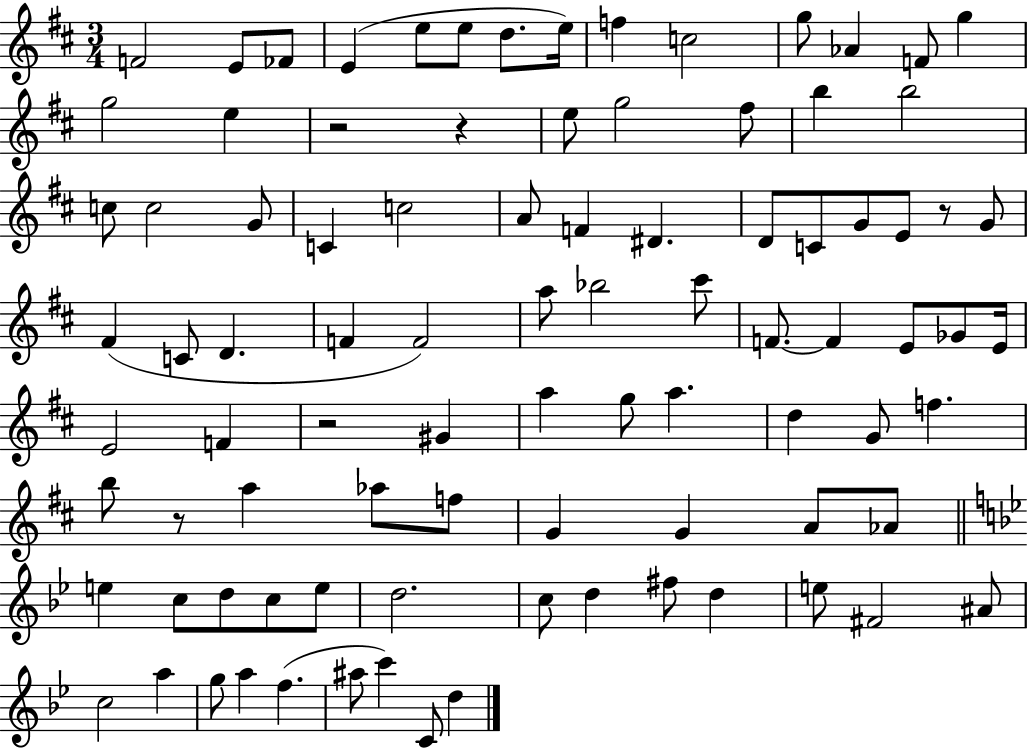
X:1
T:
M:3/4
L:1/8
K:D
=F4 E _F | (E2 e e d3/2 e/2) | =f2 =c4 | g _A2 =F g2 |
g4 e2 | z4 z2 | e g4 f | b2 b4 |
=c =c4 G | =C2 =c4 | A =F2 ^D3 | D =C G E z G |
(F2 =C D3 | =F2 =F4) | a _b4 c' | =F3/2- =F2 E _G E/2 |
E4 =F2 | z4 ^G2 | a2 g a3 | d2 G =f3 |
b z a2 _a =f | G2 G2 A _A ||
K:Bb
=e2 c d c =e | d6 | c d2 ^f d2 | =e ^F4 ^A |
c4 a2 | g a2 (f3 | ^a c'2) C d2 |]